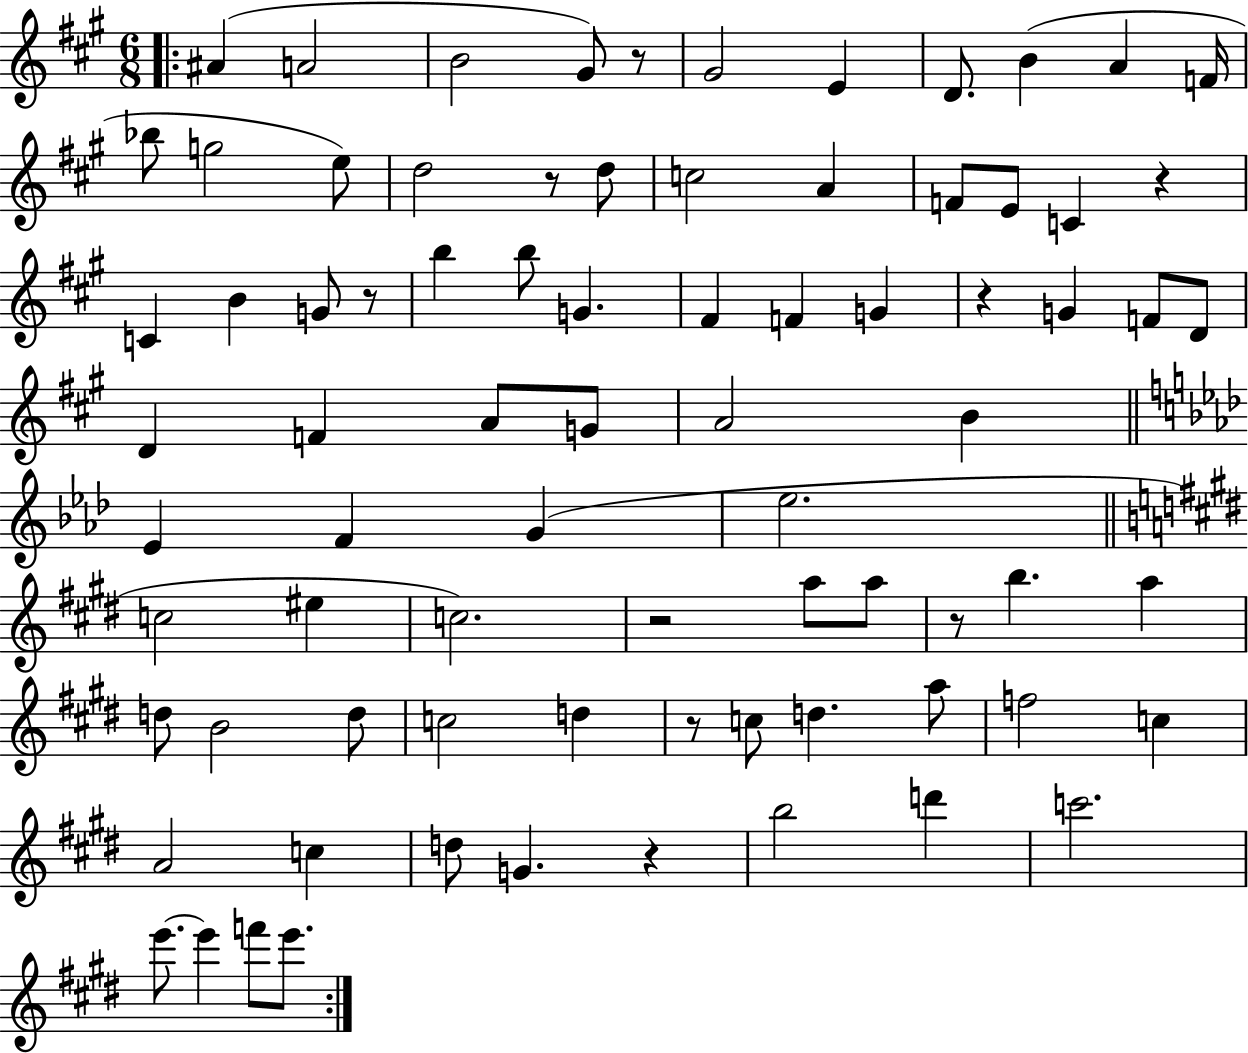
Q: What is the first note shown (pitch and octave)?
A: A#4